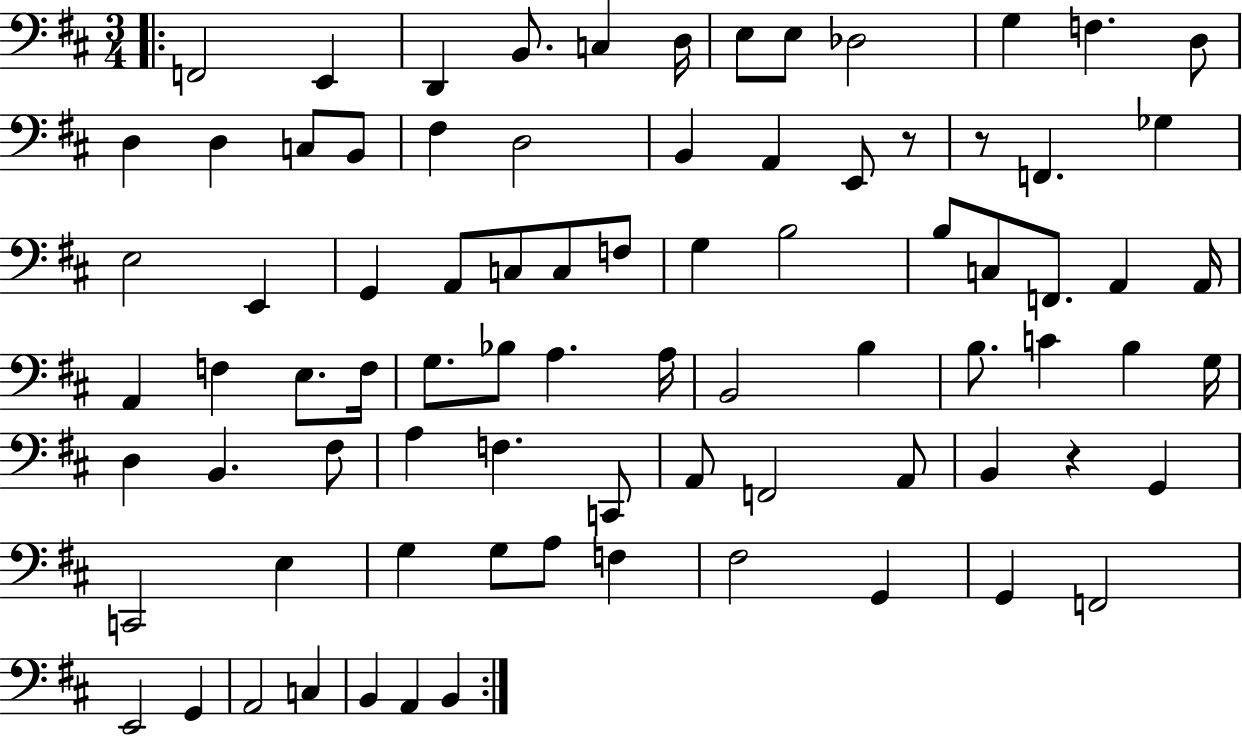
X:1
T:
M:3/4
L:1/8
K:D clef=bass
|: =F,,4 E,,2 | D,,2 B,,3/2 =C,2 D,/2 | E, E, _D,4 | G,2 =F,3 D, |
D,2 D,2 =C, B,, | F,2 D,4 | B,,2 A,,2 E,, z | z =F,,3 _G,2 |
E,4 E,,2 | G,,2 A,, =C, =C, =F, | G,2 B,4 | B, =C, =F,,3/2 A,,2 A,,/2 |
A,,2 =F,2 E,3/2 =F,/2 | G,3/2 _B, A,3 A,/2 | B,,4 B,2 | B,3/2 =C2 B,2 G,/2 |
D,2 B,,3 F, | A,2 =F,3 =C,, | A,, =F,,4 A,, | B,,2 z2 G,,2 |
=C,,4 E,2 | G,2 G, A, =F,2 | F,4 G,,2 | G,,2 =F,,4 |
E,,4 G,,2 | A,,4 =C,2 | B,,2 A,,2 B,,2 :|